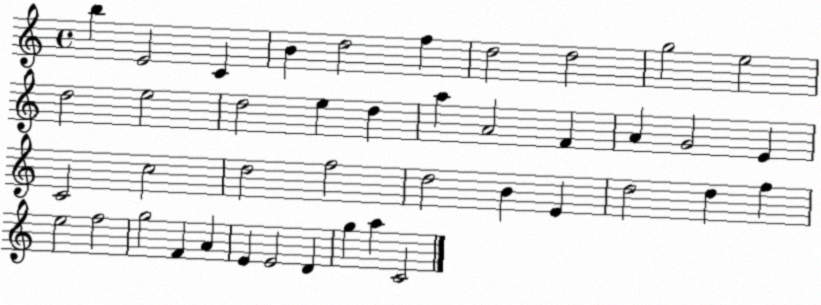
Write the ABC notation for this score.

X:1
T:
M:C
L:1/8
K:C
b2 E4 C2 | B2 d4 f2 | d4 d4 | g4 e4 |
d4 e4 | d4 e2 d2 | a2 A4 F2 | A2 G4 E2 |
C4 c4 | d4 f4 | d4 B2 E2 | d4 d2 f2 |
e4 f4 | g4 F2 A2 | E2 E4 D2 | g2 a2 C4 |]